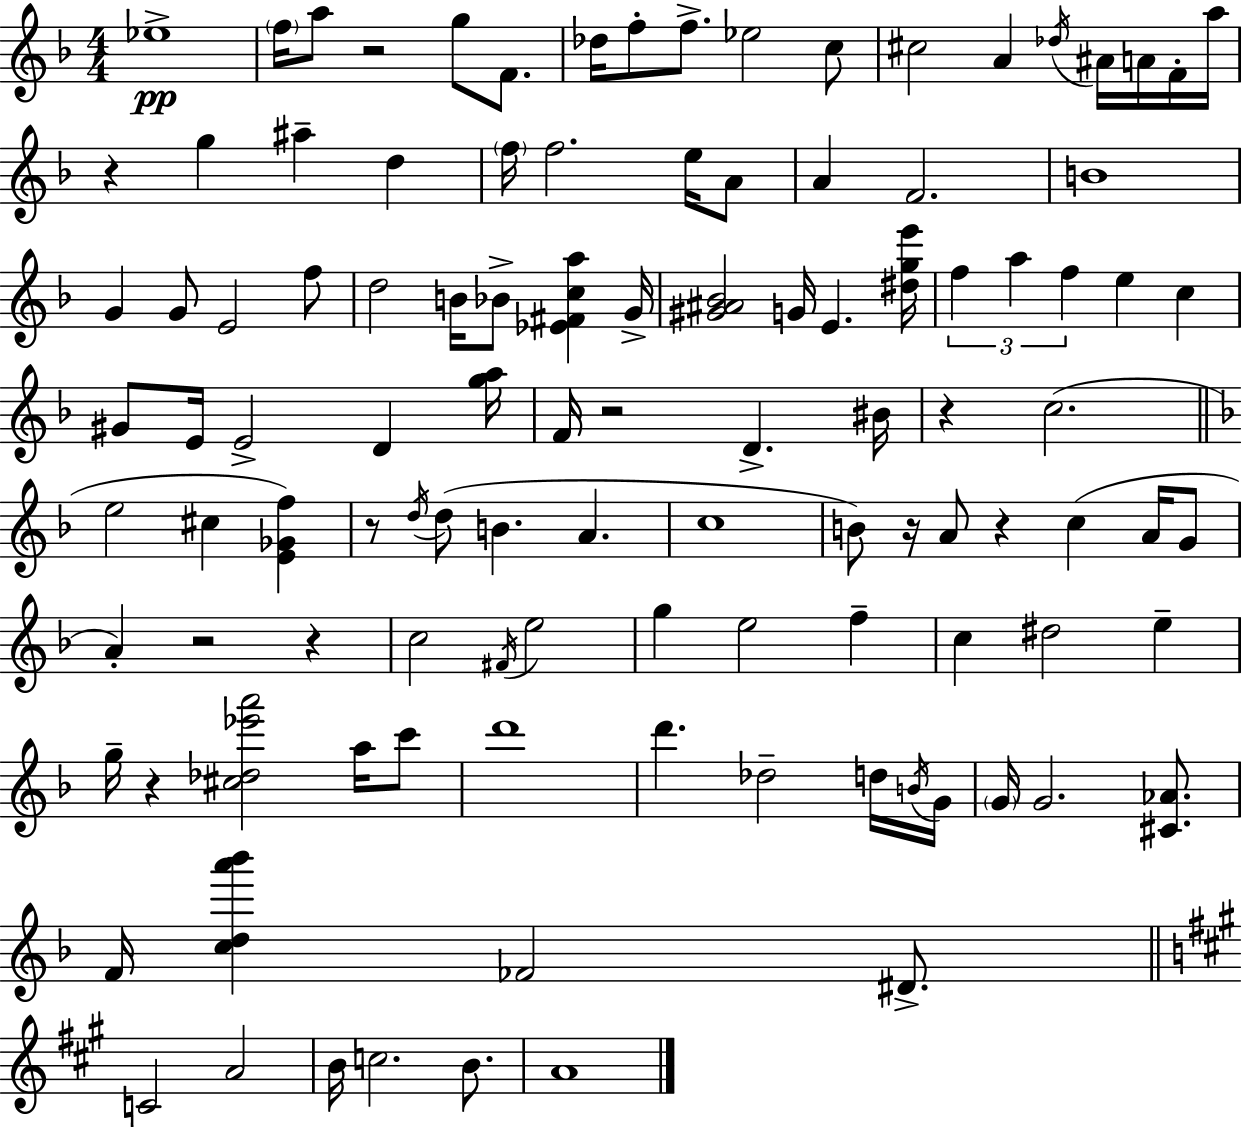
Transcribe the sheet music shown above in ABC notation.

X:1
T:
M:4/4
L:1/8
K:F
!pp!!accent!_e8 | f/2 a z4 g F3/2 | _d/2 .f !accent!f3/2 _e4 c | ^c4 A2 {/_d/2} ^A/2 =A/2 .F/2 =a/2 |
z2 g2 !tenuto!^a2 d2 | f/2 f6 e/2 A | A2 F6 | =B8 |
G2 G E4 f | d4 =B/2 !accent!_B [_E^Fca]2 !accent!G/2 | [^G^AB]4 =G/2 E3 [^d=ge']/2 | (3f2 a2 f2 e2 c2 |
^G E/2 !accent!E4 D2 [=ga]/2 | F/2 z4 !accent!D3 ^B/2 | z2 (c6 ||
K:F
e4 ^c2 [E_Gf]2) | z {/d/2} (d =B3 A3 | c8 | =B) z/2 A z2 (c2 A/2 G |
.A2) z4 z2 | c4 {/^F/2} e4 | g2 e4 !tenuto!f2 | c2 ^d4 !tenuto!e2 |
!tenuto!g/2 z2 [^c_d_e'a']4 a/2 =c' | d'8 | d'3 !tenuto!_d4 =d/2 {/=B/2} G/2 | G/2 G6 [^C_A]3/2 |
F/2 [cda'b']2 _F4 !accent!^D3/2 ||
K:A
=C4 A4 | B/2 =c6 B3/2 | A8 |]